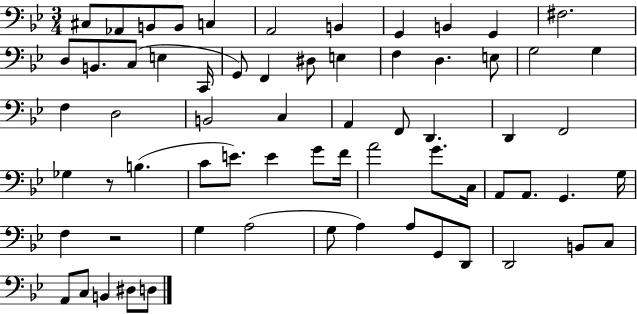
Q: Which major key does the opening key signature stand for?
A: Bb major